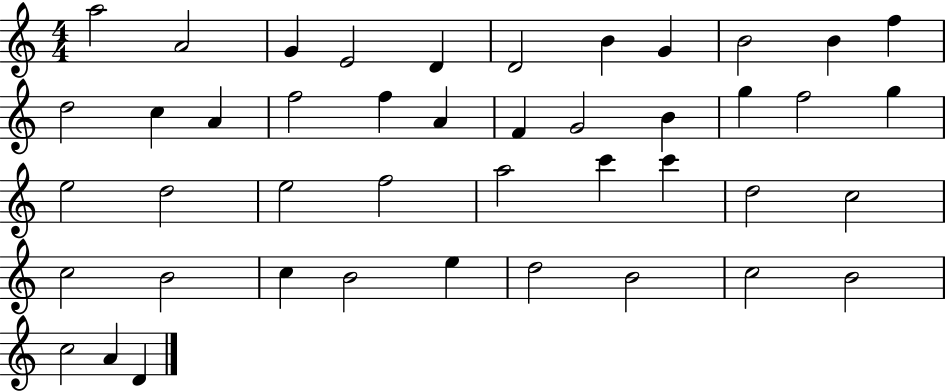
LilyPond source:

{
  \clef treble
  \numericTimeSignature
  \time 4/4
  \key c \major
  a''2 a'2 | g'4 e'2 d'4 | d'2 b'4 g'4 | b'2 b'4 f''4 | \break d''2 c''4 a'4 | f''2 f''4 a'4 | f'4 g'2 b'4 | g''4 f''2 g''4 | \break e''2 d''2 | e''2 f''2 | a''2 c'''4 c'''4 | d''2 c''2 | \break c''2 b'2 | c''4 b'2 e''4 | d''2 b'2 | c''2 b'2 | \break c''2 a'4 d'4 | \bar "|."
}